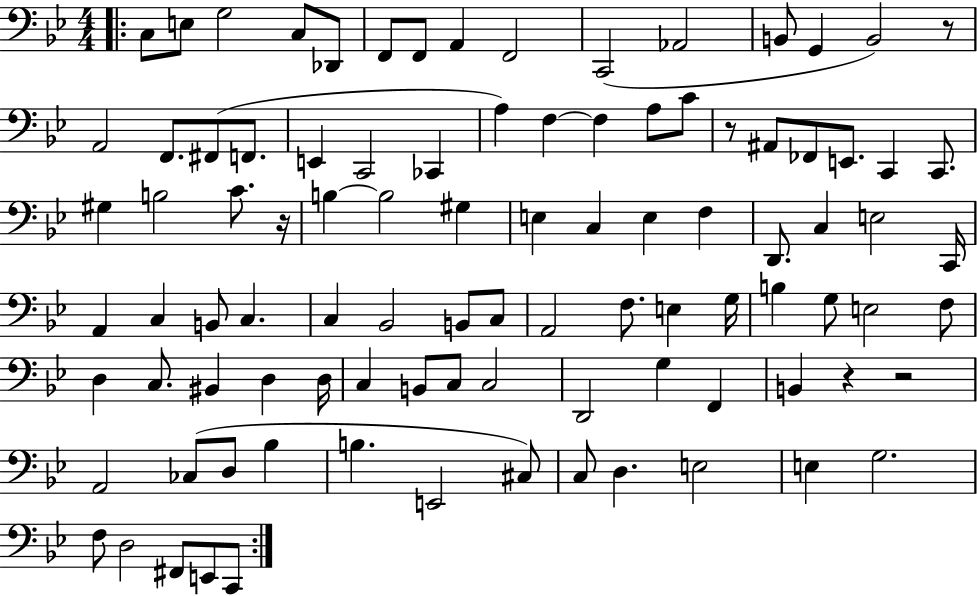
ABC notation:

X:1
T:
M:4/4
L:1/8
K:Bb clef=bass
|: C, =E, G,4 C, _D,, | F,, F,, A,,2 F,,4 | (C,,4 _A,,4 | =B,, G,,2 =B,,4) z |
A,,4 F,,3/2 (^F,, =F,,3/2 | =E,,2 C,,4 _C,,2 | A,2) F,2- F,2 A, C | z ^A,, _F,, =E,,3/2 C,,2 C,,3/2 |
^G,2 =B,4 C3/2 z/2 | =B,2- =B,4 ^G,2 | =E,2 C,2 =E,2 F,2 | D,,3/2 C,2 =E,4 C,,/2 |
A,,2 C,2 =B,, C,3 | C,2 B,,4 =B,, C, | A,,4 F,3/2 =E,2 G,/2 | =B,2 G, =E,4 F, |
D,2 C,3/2 ^B,,2 D,2 D,/2 | C,2 =B,, C, C,4 | D,,4 G,2 F,,2 | =B,,2 z2 z4 |
A,,4 (_C, D, B,2 | =B,3 =E,,4 ^C,) | C, D,3 =E,4 | =E,2 G,6 |
F, D,4 ^F,, =E,, C,, :|